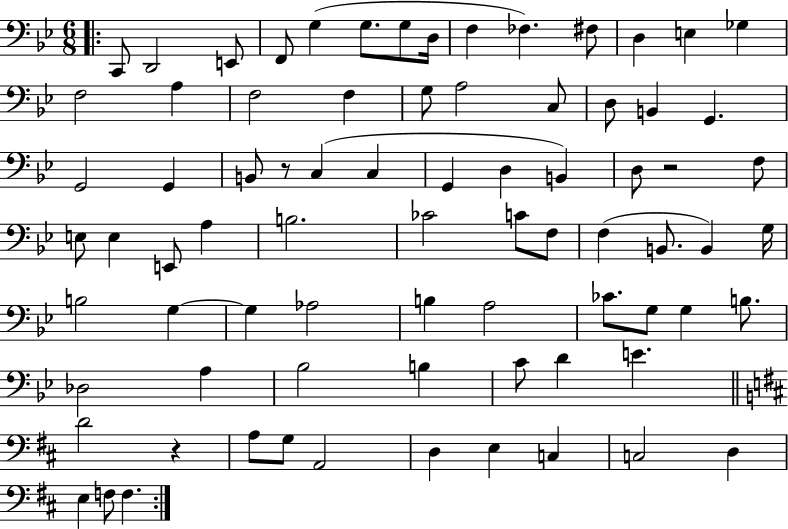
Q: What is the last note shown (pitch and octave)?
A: F3